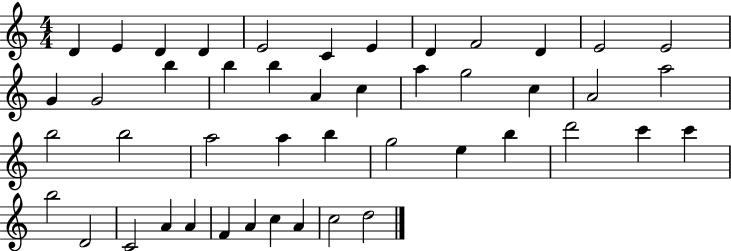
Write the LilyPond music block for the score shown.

{
  \clef treble
  \numericTimeSignature
  \time 4/4
  \key c \major
  d'4 e'4 d'4 d'4 | e'2 c'4 e'4 | d'4 f'2 d'4 | e'2 e'2 | \break g'4 g'2 b''4 | b''4 b''4 a'4 c''4 | a''4 g''2 c''4 | a'2 a''2 | \break b''2 b''2 | a''2 a''4 b''4 | g''2 e''4 b''4 | d'''2 c'''4 c'''4 | \break b''2 d'2 | c'2 a'4 a'4 | f'4 a'4 c''4 a'4 | c''2 d''2 | \break \bar "|."
}